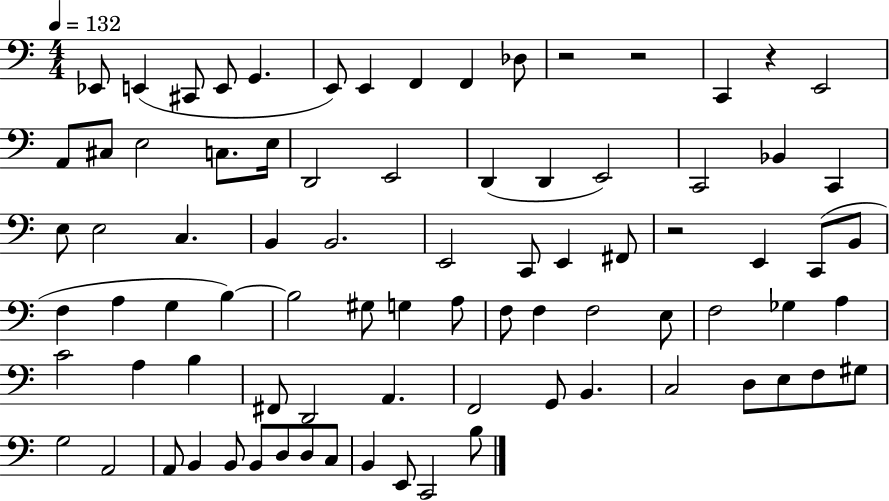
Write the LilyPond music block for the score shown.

{
  \clef bass
  \numericTimeSignature
  \time 4/4
  \key c \major
  \tempo 4 = 132
  ees,8 e,4( cis,8 e,8 g,4. | e,8) e,4 f,4 f,4 des8 | r2 r2 | c,4 r4 e,2 | \break a,8 cis8 e2 c8. e16 | d,2 e,2 | d,4( d,4 e,2) | c,2 bes,4 c,4 | \break e8 e2 c4. | b,4 b,2. | e,2 c,8 e,4 fis,8 | r2 e,4 c,8( b,8 | \break f4 a4 g4 b4~) | b2 gis8 g4 a8 | f8 f4 f2 e8 | f2 ges4 a4 | \break c'2 a4 b4 | fis,8 d,2 a,4. | f,2 g,8 b,4. | c2 d8 e8 f8 gis8 | \break g2 a,2 | a,8 b,4 b,8 b,8 d8 d8 c8 | b,4 e,8 c,2 b8 | \bar "|."
}